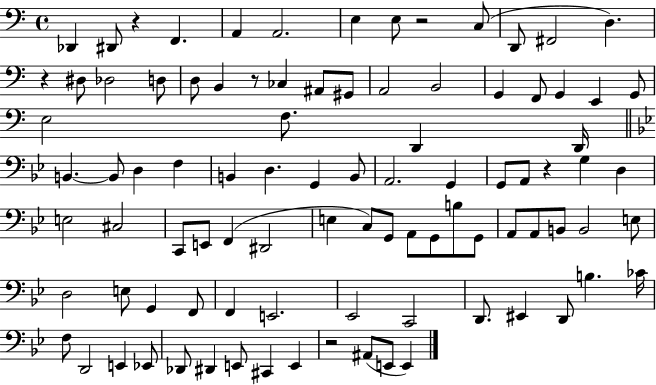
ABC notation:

X:1
T:
M:C
L:1/8
K:C clef=bass
_D,,2 ^D,, z2 F,,3 | A,,2 A,,6 | E,2 E, z4 (C, | D,, ^F,,4 D,3) |
z2 ^D, _D,4 =D, | D, B,,2 z _C,2 ^A,, ^G,, | A,,4 B,,4 | G,,2 F,, G,,2 E,,2 G,, |
E,4 F,3/2 D,,2 D,,/2 ||
K:Gm clef=bass
=B,,3- =B,, D,2 F,2 | =B,,2 D,3 G,,2 =B,, | A,,6 G,,2 | G,, A,, z2 G,2 D,2 |
=E,4 ^C,4 | C,, =E,, (F,,2 ^D,,4 | =E,2 C,) G,, A,, G,, =B, G,, | A,, A,, =B,, =B,,4 =E, |
D,4 =E, G,,2 F,, | F,,2 =E,,6 | E,,4 C,,4 | D,,3/2 ^E,,2 D,, =B,3 _C/2 |
F, D,,4 =E,,2 _E,, | _D,, ^D,,2 =E,, ^C,,2 =E,,2 | z4 (^A,, =E,, =E,,2) |]